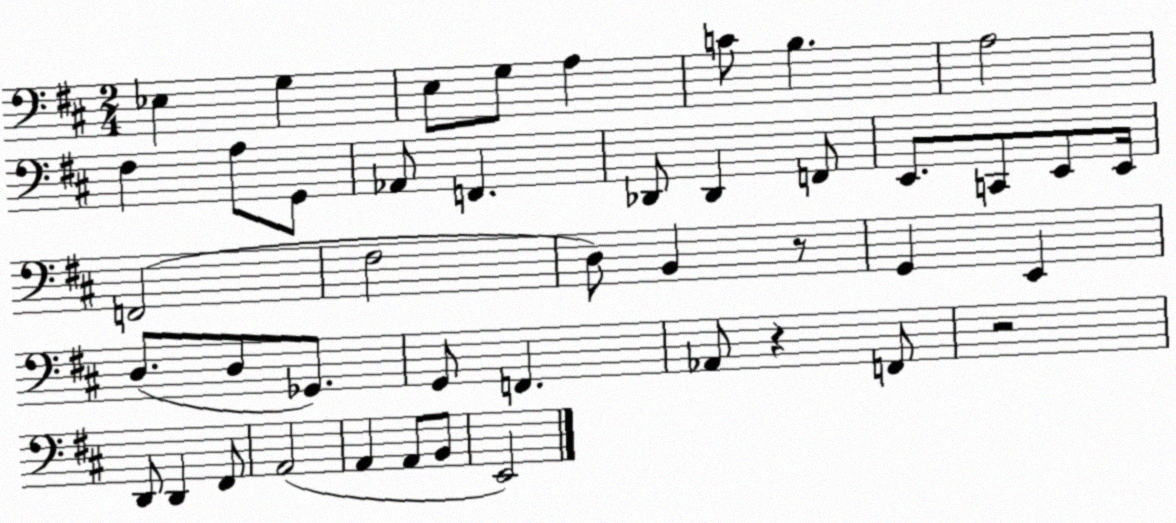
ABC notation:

X:1
T:
M:2/4
L:1/8
K:D clef=bass
_E,2 G,2 | E, G, A,2 | =C B,3 | A,4 |
F,2 A, G,, | _A,, =F,,3 | _D,, _D,,2 =F,, | E,,3/2 =C,, E,, E,,/2 |
(=F,,4 | F,4 | D,) B,,2 z | G,,2 E,,2 |
(D,3/2 D, _G,,3/2) | G,, =F,,3 | _A,, z2 =F,, | z4 |
D,, D,,2 F,, | (A,,4 | A,,2 A,, B,, | E,,4) |]